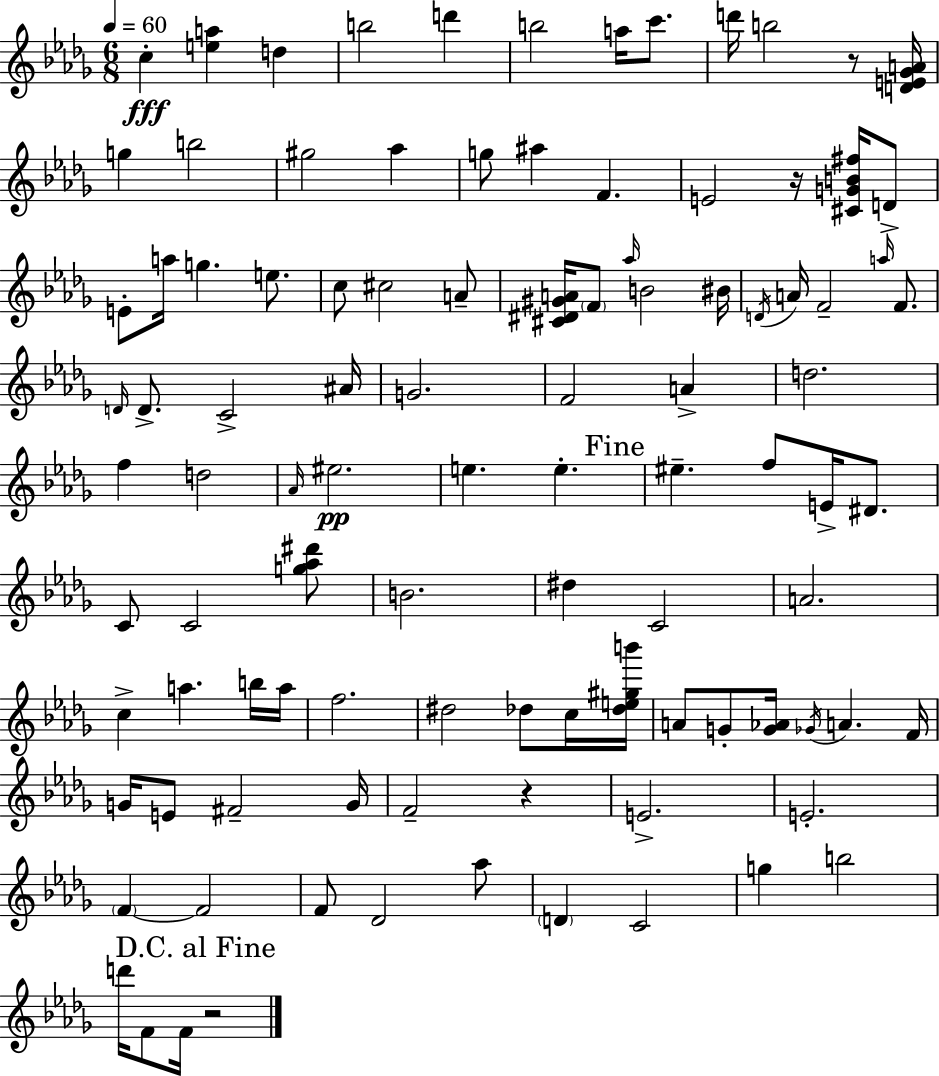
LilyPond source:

{
  \clef treble
  \numericTimeSignature
  \time 6/8
  \key bes \minor
  \tempo 4 = 60
  c''4-.\fff <e'' a''>4 d''4 | b''2 d'''4 | b''2 a''16 c'''8. | d'''16 b''2 r8 <d' e' ges' a'>16 | \break g''4 b''2 | gis''2 aes''4 | g''8 ais''4 f'4. | e'2 r16 <cis' g' b' fis''>16 d'8-> | \break e'8-. a''16 g''4. e''8. | c''8 cis''2 a'8-- | <cis' dis' gis' a'>16 \parenthesize f'8 \grace { aes''16 } b'2 bis'16 | \acciaccatura { d'16 } a'16 f'2-- \grace { a''16 } f'8. | \break \grace { d'16 } d'8.-> c'2-> ais'16 | g'2. | f'2 a'4-> | d''2. | \break f''4 d''2 | \grace { aes'16 }\pp eis''2. | e''4. e''4.-. | \once \override Score.RehearsalMark.break-visibility = #begin-of-line-invisible \once \override Score.RehearsalMark.self-alignment-X = #RIGHT \mark "Fine" eis''4.-- f''8 e'16-> dis'8. | \break c'8 c'2 <g'' aes'' dis'''>8 | b'2. | dis''4 c'2 | a'2. | \break c''4-> a''4. b''16 a''16 | f''2. | dis''2 des''8 c''16 <des'' e'' gis'' b'''>16 | a'8 g'8-. <g' aes'>16 \acciaccatura { ges'16 } a'4. f'16 | \break g'16 e'8 fis'2-- g'16 | f'2-- r4 | e'2.-> | e'2.-. | \break \parenthesize f'4~ f'2 | f'8 des'2 aes''8 | \parenthesize d'4 c'2 | g''4 b''2 | \break d'''16 f'8 f'16 r2 | \once \override Score.RehearsalMark.break-visibility = #begin-of-line-invisible \once \override Score.RehearsalMark.self-alignment-X = #RIGHT \mark "D.C. al Fine" \bar "|."
}